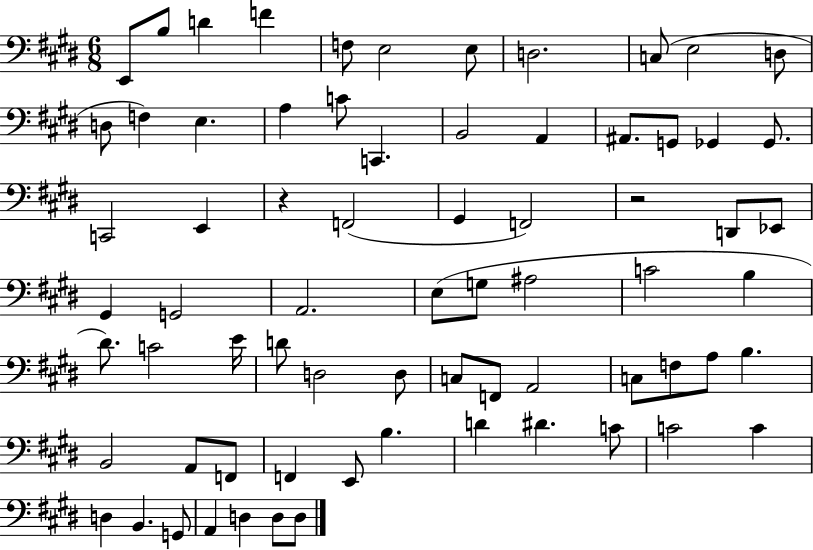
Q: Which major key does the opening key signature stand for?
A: E major